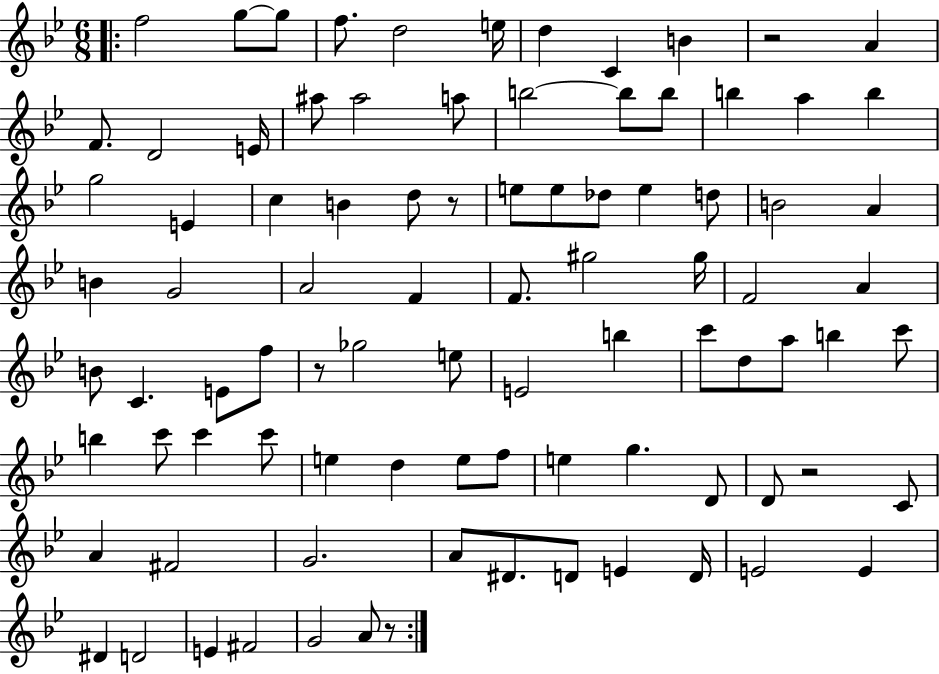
F5/h G5/e G5/e F5/e. D5/h E5/s D5/q C4/q B4/q R/h A4/q F4/e. D4/h E4/s A#5/e A#5/h A5/e B5/h B5/e B5/e B5/q A5/q B5/q G5/h E4/q C5/q B4/q D5/e R/e E5/e E5/e Db5/e E5/q D5/e B4/h A4/q B4/q G4/h A4/h F4/q F4/e. G#5/h G#5/s F4/h A4/q B4/e C4/q. E4/e F5/e R/e Gb5/h E5/e E4/h B5/q C6/e D5/e A5/e B5/q C6/e B5/q C6/e C6/q C6/e E5/q D5/q E5/e F5/e E5/q G5/q. D4/e D4/e R/h C4/e A4/q F#4/h G4/h. A4/e D#4/e. D4/e E4/q D4/s E4/h E4/q D#4/q D4/h E4/q F#4/h G4/h A4/e R/e